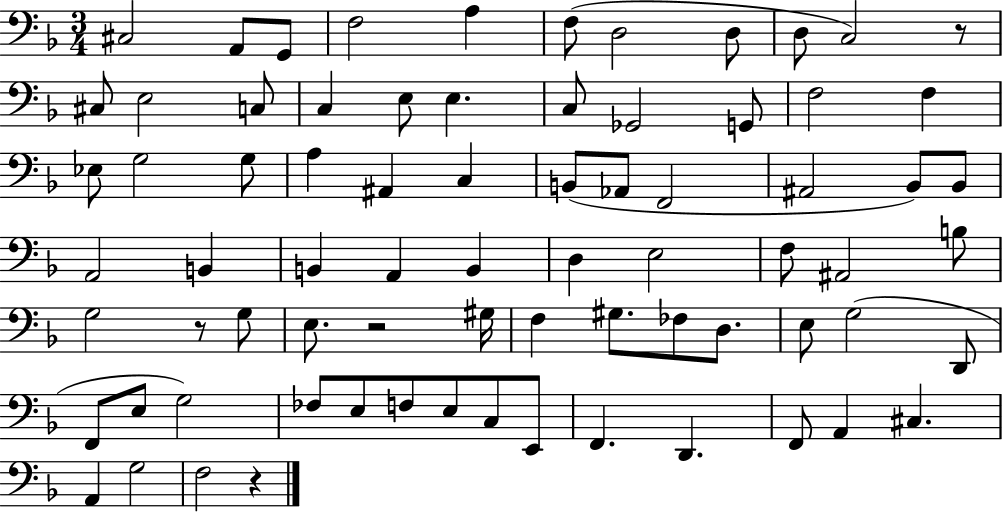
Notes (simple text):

C#3/h A2/e G2/e F3/h A3/q F3/e D3/h D3/e D3/e C3/h R/e C#3/e E3/h C3/e C3/q E3/e E3/q. C3/e Gb2/h G2/e F3/h F3/q Eb3/e G3/h G3/e A3/q A#2/q C3/q B2/e Ab2/e F2/h A#2/h Bb2/e Bb2/e A2/h B2/q B2/q A2/q B2/q D3/q E3/h F3/e A#2/h B3/e G3/h R/e G3/e E3/e. R/h G#3/s F3/q G#3/e. Fb3/e D3/e. E3/e G3/h D2/e F2/e E3/e G3/h Fb3/e E3/e F3/e E3/e C3/e E2/e F2/q. D2/q. F2/e A2/q C#3/q. A2/q G3/h F3/h R/q